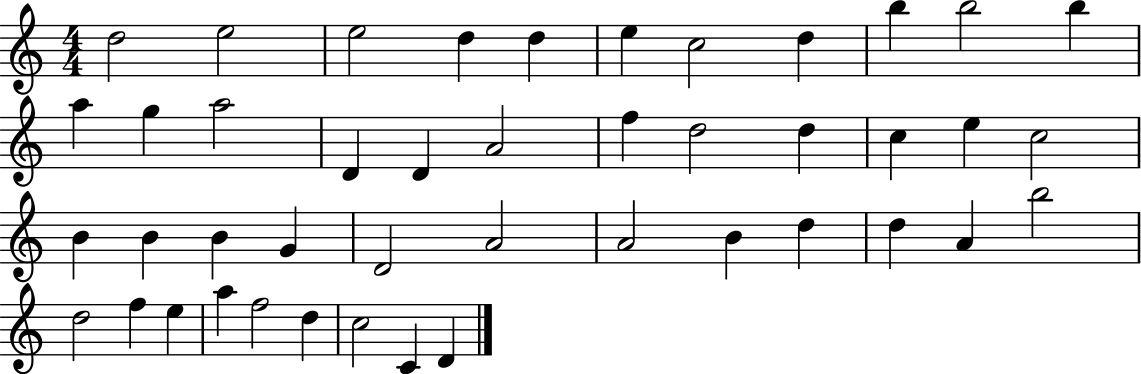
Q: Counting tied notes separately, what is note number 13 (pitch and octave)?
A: G5